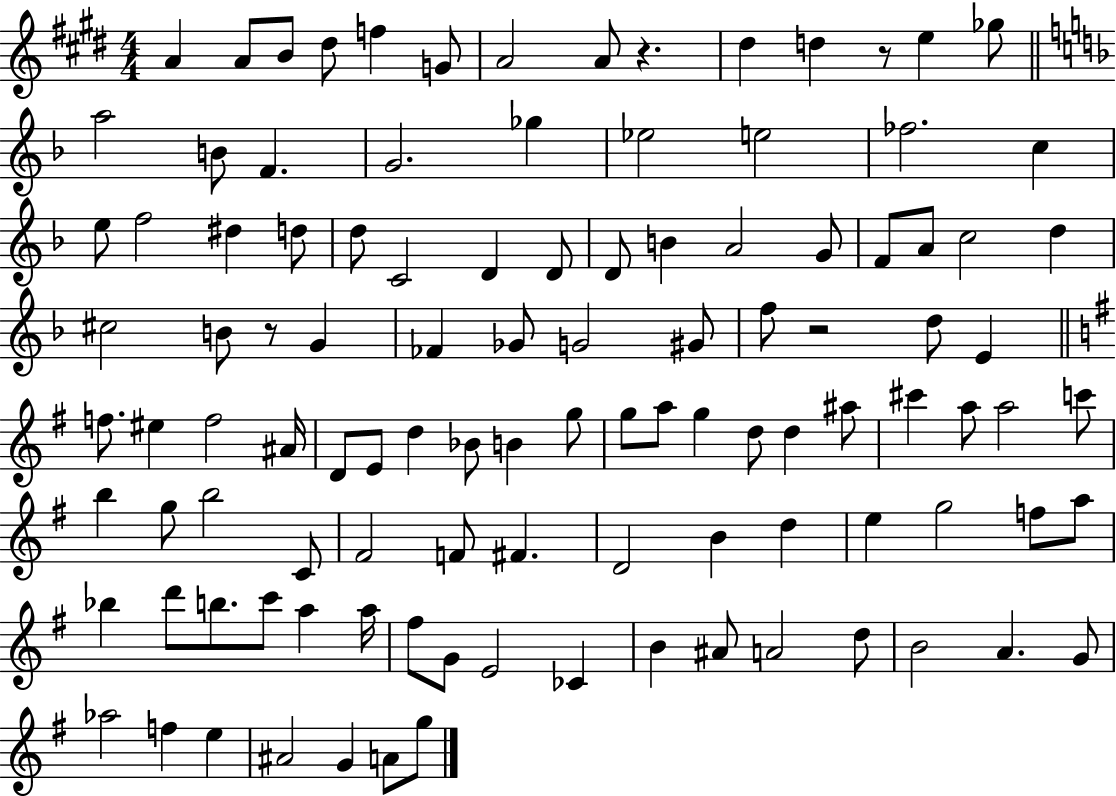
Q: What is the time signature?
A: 4/4